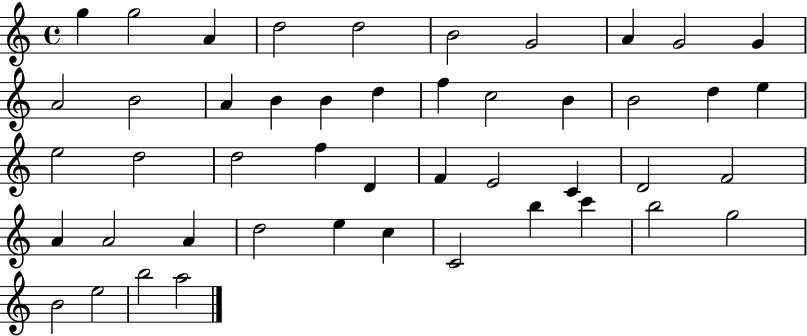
G5/q G5/h A4/q D5/h D5/h B4/h G4/h A4/q G4/h G4/q A4/h B4/h A4/q B4/q B4/q D5/q F5/q C5/h B4/q B4/h D5/q E5/q E5/h D5/h D5/h F5/q D4/q F4/q E4/h C4/q D4/h F4/h A4/q A4/h A4/q D5/h E5/q C5/q C4/h B5/q C6/q B5/h G5/h B4/h E5/h B5/h A5/h